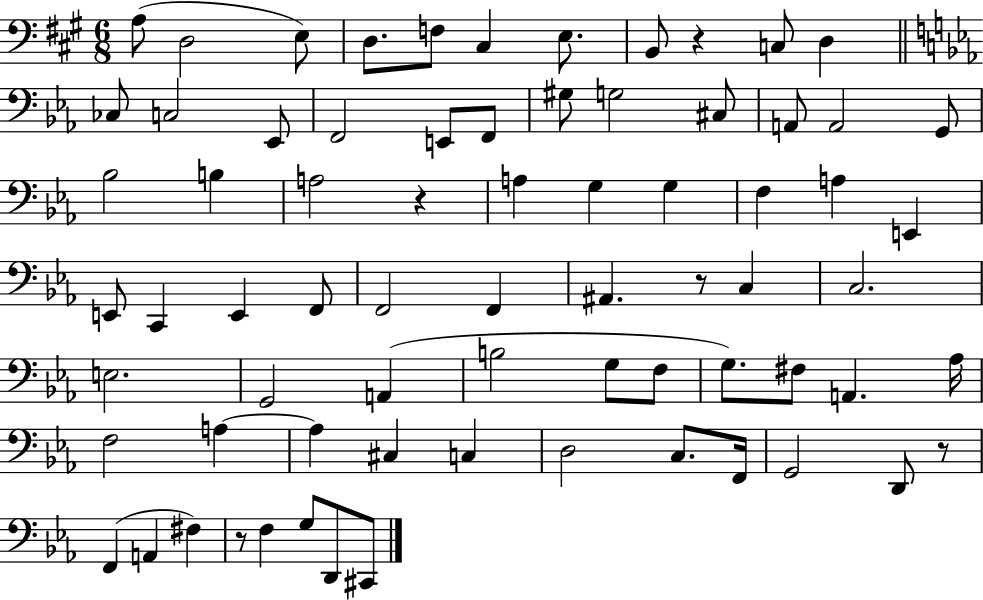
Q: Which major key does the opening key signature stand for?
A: A major